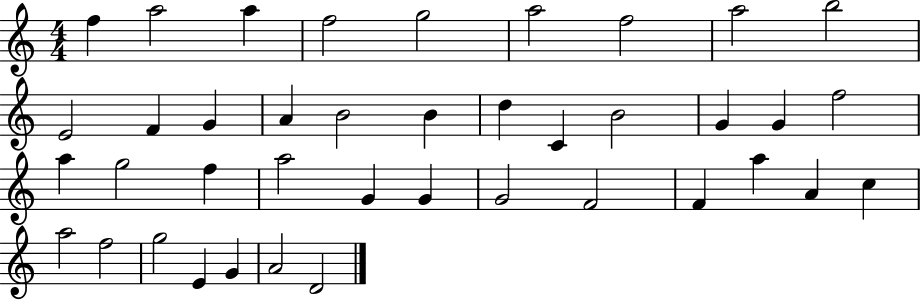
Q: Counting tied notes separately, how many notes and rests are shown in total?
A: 40